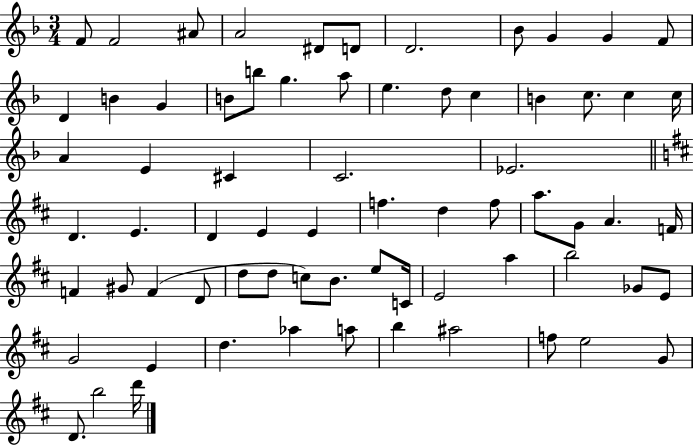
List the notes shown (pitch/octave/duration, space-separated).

F4/e F4/h A#4/e A4/h D#4/e D4/e D4/h. Bb4/e G4/q G4/q F4/e D4/q B4/q G4/q B4/e B5/e G5/q. A5/e E5/q. D5/e C5/q B4/q C5/e. C5/q C5/s A4/q E4/q C#4/q C4/h. Eb4/h. D4/q. E4/q. D4/q E4/q E4/q F5/q. D5/q F5/e A5/e. G4/e A4/q. F4/s F4/q G#4/e F4/q D4/e D5/e D5/e C5/e B4/e. E5/e C4/s E4/h A5/q B5/h Gb4/e E4/e G4/h E4/q D5/q. Ab5/q A5/e B5/q A#5/h F5/e E5/h G4/e D4/e. B5/h D6/s